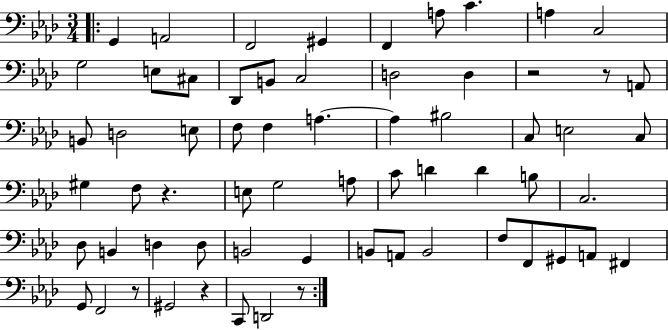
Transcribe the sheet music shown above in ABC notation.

X:1
T:
M:3/4
L:1/8
K:Ab clef=bass
|: G,,2 =A,,4 | F,,4 ^G,,2 | F,,2 =A, C3 | =A,2 C,4 |
G,4 =E, ^C, | D,, =B,, C,4 | =D,4 =D,2 | z4 z =A,, |
=B,, =D,4 =E, | F, F,2 =A,3- | =A,2 ^B,4 | C, =E,4 C, |
^G,2 F, z3 | =E, G,4 =A, | C =D2 =D2 =B, | C,6 |
D, =B,,2 =D,2 =D, | =B,,4 G,,2 | =B,, =A,, =B,,4 | F, F,, ^G,, =A,, ^F,,2 |
G,, F,,4 z | ^G,,4 z2 | C,, =D,,4 z :|